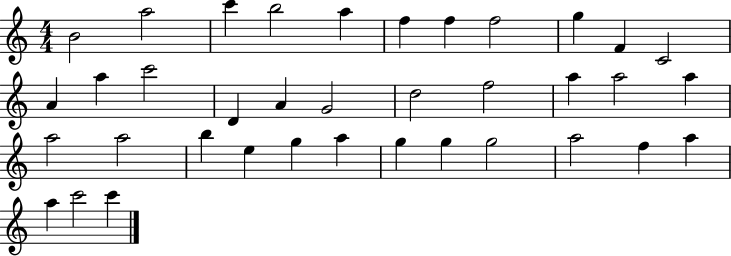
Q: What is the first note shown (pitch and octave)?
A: B4